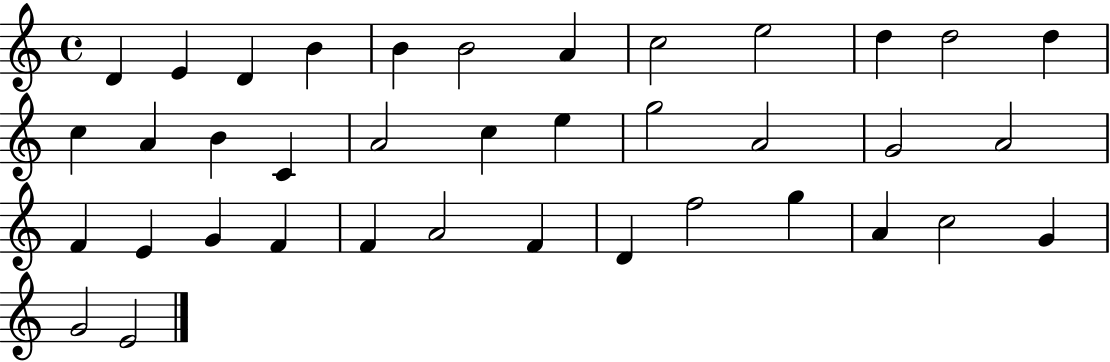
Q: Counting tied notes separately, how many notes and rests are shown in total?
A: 38